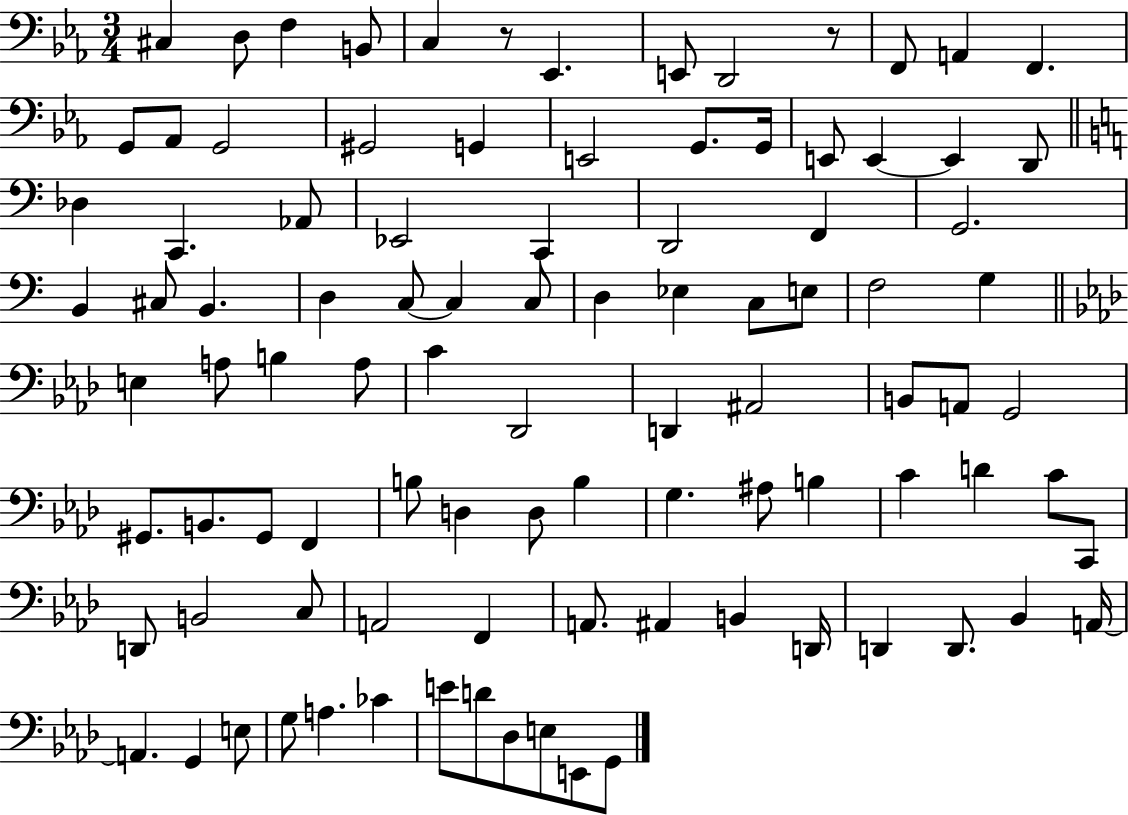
X:1
T:
M:3/4
L:1/8
K:Eb clef=bass
^C,2 D, F,2 =B,, | C,2 z E,,3 | =E,, D,,4 z | F,, =A,,2 F,,3 |
G,, A,, G,,4 | ^G,,4 =G,,2 | =E,,4 G,,3/2 G,,/2 | =E,, =E,,2- =E,,2 D,, ||
K:Am clef=bass
_D,2 C,,3 _A,, | _E,,4 C,,2 | D,,4 F,,2 | G,,6 |
B,,2 ^C, B,,3 | D,2 C,- C,2 C, | D,2 _E,2 C, =E, | F,4 G,2 ||
K:Fm clef=bass
=E,2 =A, =B,2 =A, | C2 D,,4 | =D,,2 ^A,,4 | =B,, =A,, G,,4 |
^G,,3/2 =B,,3/2 ^G,, F,,2 | =B, =D,2 =D, =B,2 | G,3 ^A, =B,2 | C2 =D2 C C,, |
=D,, =B,,4 C, | =A,,4 F,,2 | =A,,3/2 ^A,,2 =B,,2 =D,,/2 | =D,,2 =D,,3/2 B,,2 =A,,/2- |
=A,,3 G,,2 =E, | G, =A,3 _C2 | =E =D _D, =E, =E,, G,, |]